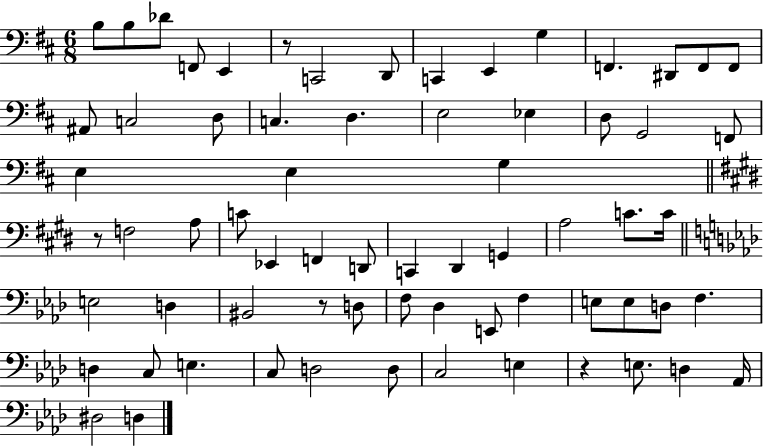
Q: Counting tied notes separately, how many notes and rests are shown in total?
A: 68